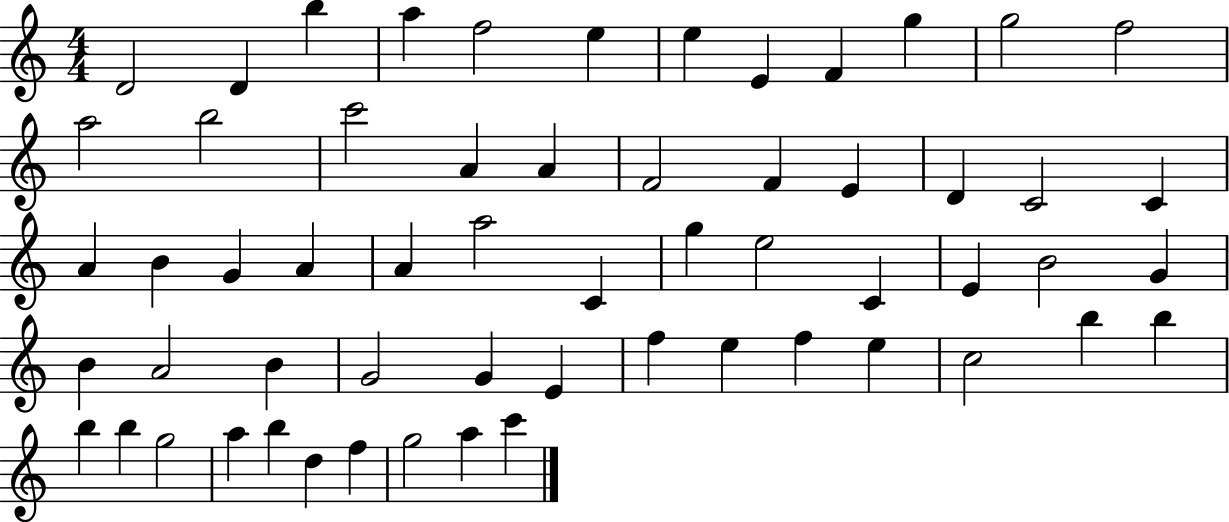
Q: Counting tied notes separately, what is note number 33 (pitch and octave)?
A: C4